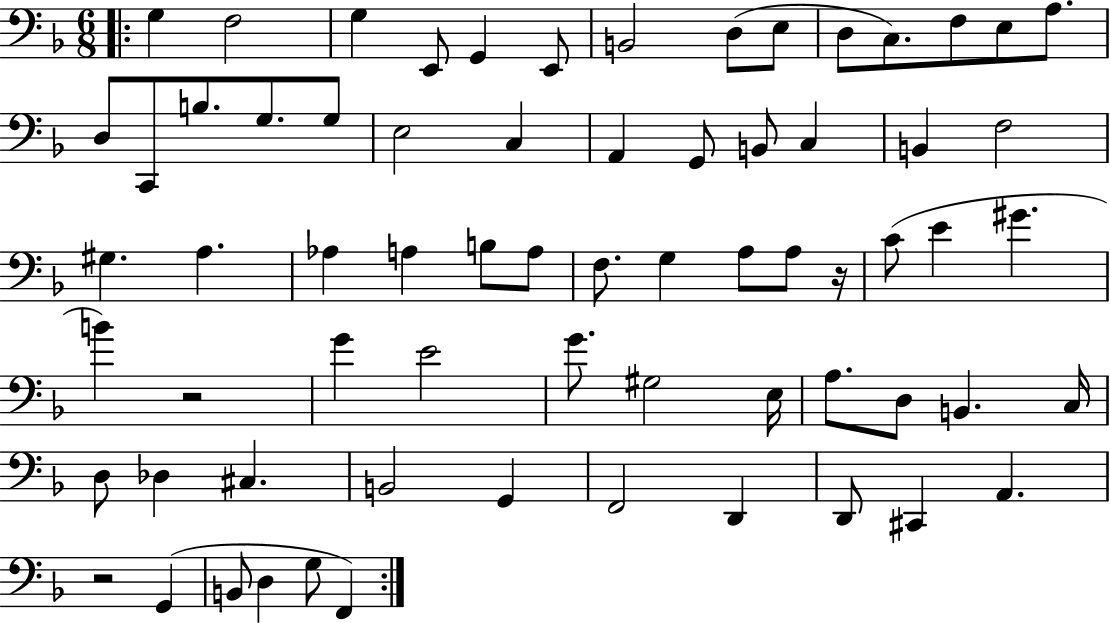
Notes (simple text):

G3/q F3/h G3/q E2/e G2/q E2/e B2/h D3/e E3/e D3/e C3/e. F3/e E3/e A3/e. D3/e C2/e B3/e. G3/e. G3/e E3/h C3/q A2/q G2/e B2/e C3/q B2/q F3/h G#3/q. A3/q. Ab3/q A3/q B3/e A3/e F3/e. G3/q A3/e A3/e R/s C4/e E4/q G#4/q. B4/q R/h G4/q E4/h G4/e. G#3/h E3/s A3/e. D3/e B2/q. C3/s D3/e Db3/q C#3/q. B2/h G2/q F2/h D2/q D2/e C#2/q A2/q. R/h G2/q B2/e D3/q G3/e F2/q